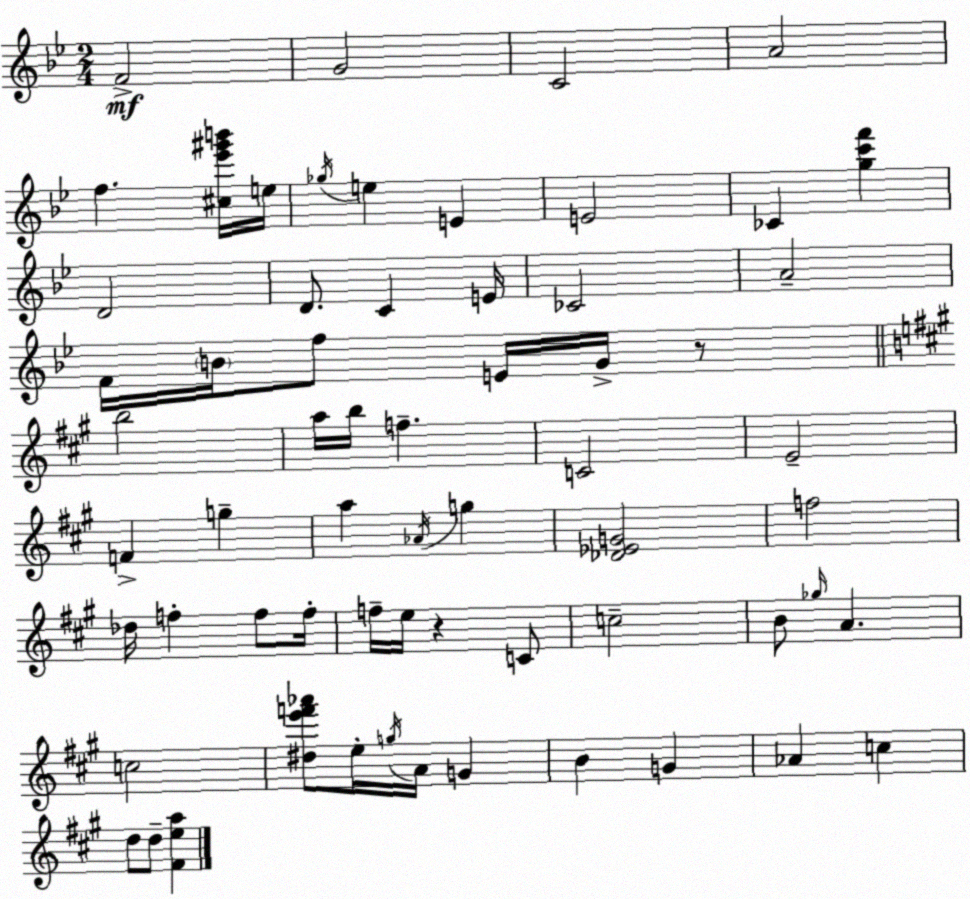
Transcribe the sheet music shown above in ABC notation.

X:1
T:
M:2/4
L:1/8
K:Gm
!mf!!accent!F4 | G4 | C4 | A4 |
f3 [^ce'^g'=b']/2 =e/2 | {/_g/2} =e2 =E2 | =E4 | _C2 [g=c'f']2 |
D4 | D3/2 C2 =E/2 | _C4 | !tenuto!A4 |
F/2 =B/2 f =E/2 !accent!G/2 z ||
K:A
b4 | a/2 b/2 !tenuto!=f3 | =C4 | !tenuto!E4 |
!accent!=F2 !tenuto!=g2 | a2 {/_A/2} =g2 | [_D_E=G]4 | =f4 |
_d/2 .=f2 =f .=f/2 | !tenuto!=f/2 e/2 z2 =C | !tenuto!=c4 | B {_g/2} A3 |
=c4 | [^de'=f'_a'] .e/2 {/=g/2} =A/2 =G2 | B2 =G2 | _A2 =c2 |
d !tenuto!d [Fea]2 |]